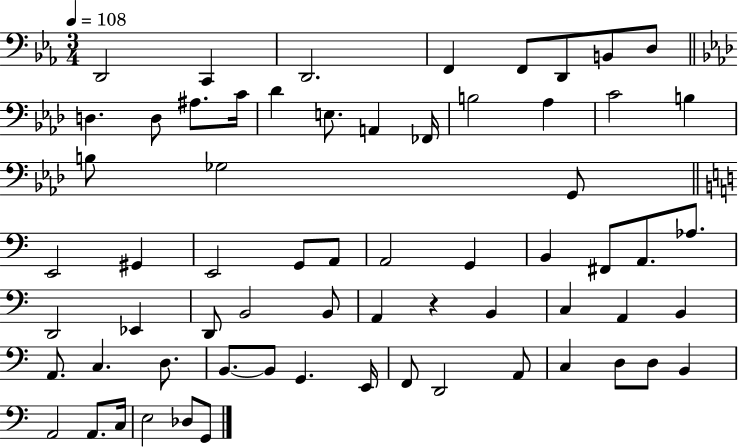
D2/h C2/q D2/h. F2/q F2/e D2/e B2/e D3/e D3/q. D3/e A#3/e. C4/s Db4/q E3/e. A2/q Fb2/s B3/h Ab3/q C4/h B3/q B3/e Gb3/h G2/e E2/h G#2/q E2/h G2/e A2/e A2/h G2/q B2/q F#2/e A2/e. Ab3/e. D2/h Eb2/q D2/e B2/h B2/e A2/q R/q B2/q C3/q A2/q B2/q A2/e. C3/q. D3/e. B2/e. B2/e G2/q. E2/s F2/e D2/h A2/e C3/q D3/e D3/e B2/q A2/h A2/e. C3/s E3/h Db3/e G2/e